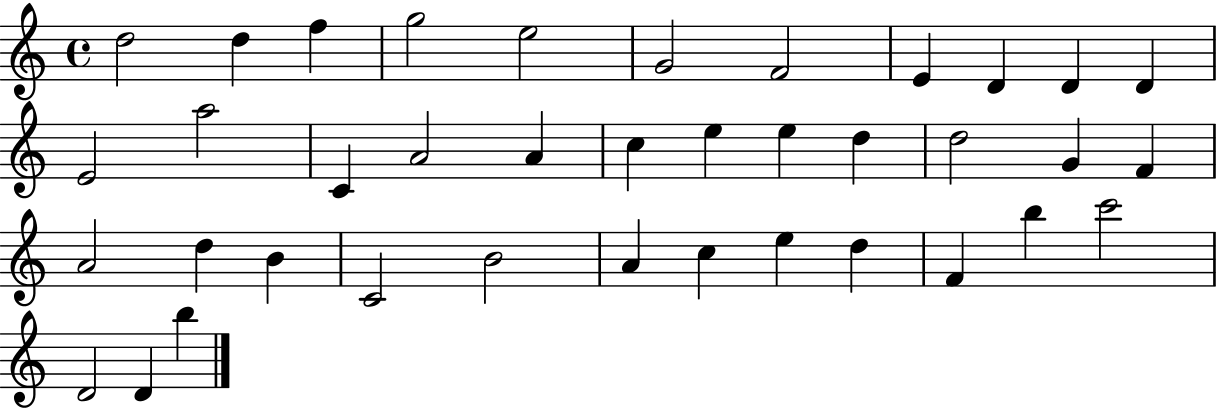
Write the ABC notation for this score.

X:1
T:
M:C
L:1/8
K:C
d4 d2 f2 | g4 e4 | G4 F4 | E2 D2 D2 D2 |
E4 a4 | C2 A4 A2 | c2 e2 e2 d2 | d4 G2 F2 |
A4 d2 B2 | C4 B4 | A2 c2 e2 d2 | F2 b2 c'4 |
D4 D2 b2 |]